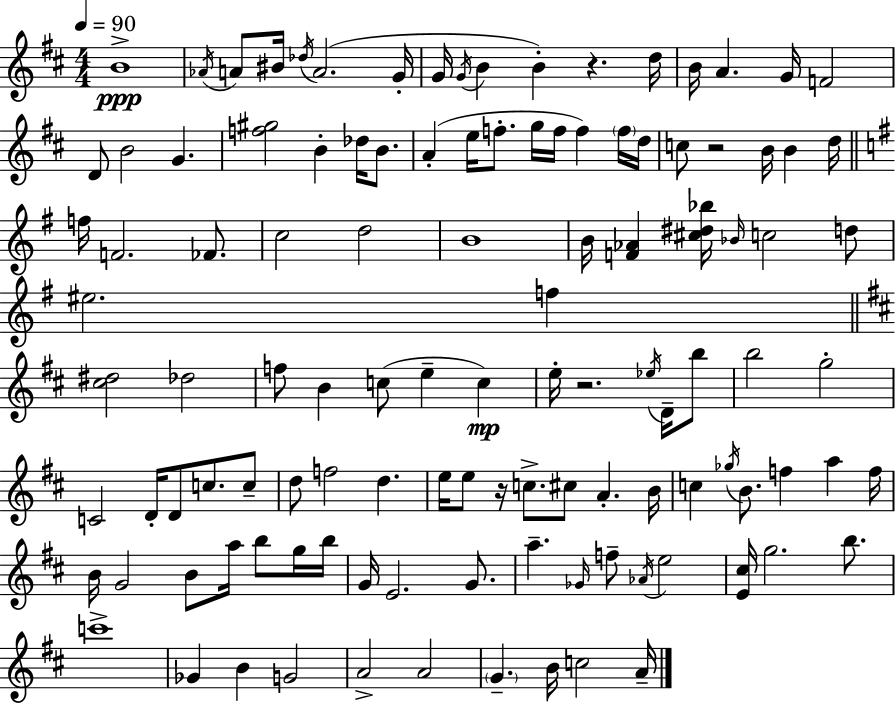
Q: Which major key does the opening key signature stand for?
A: D major